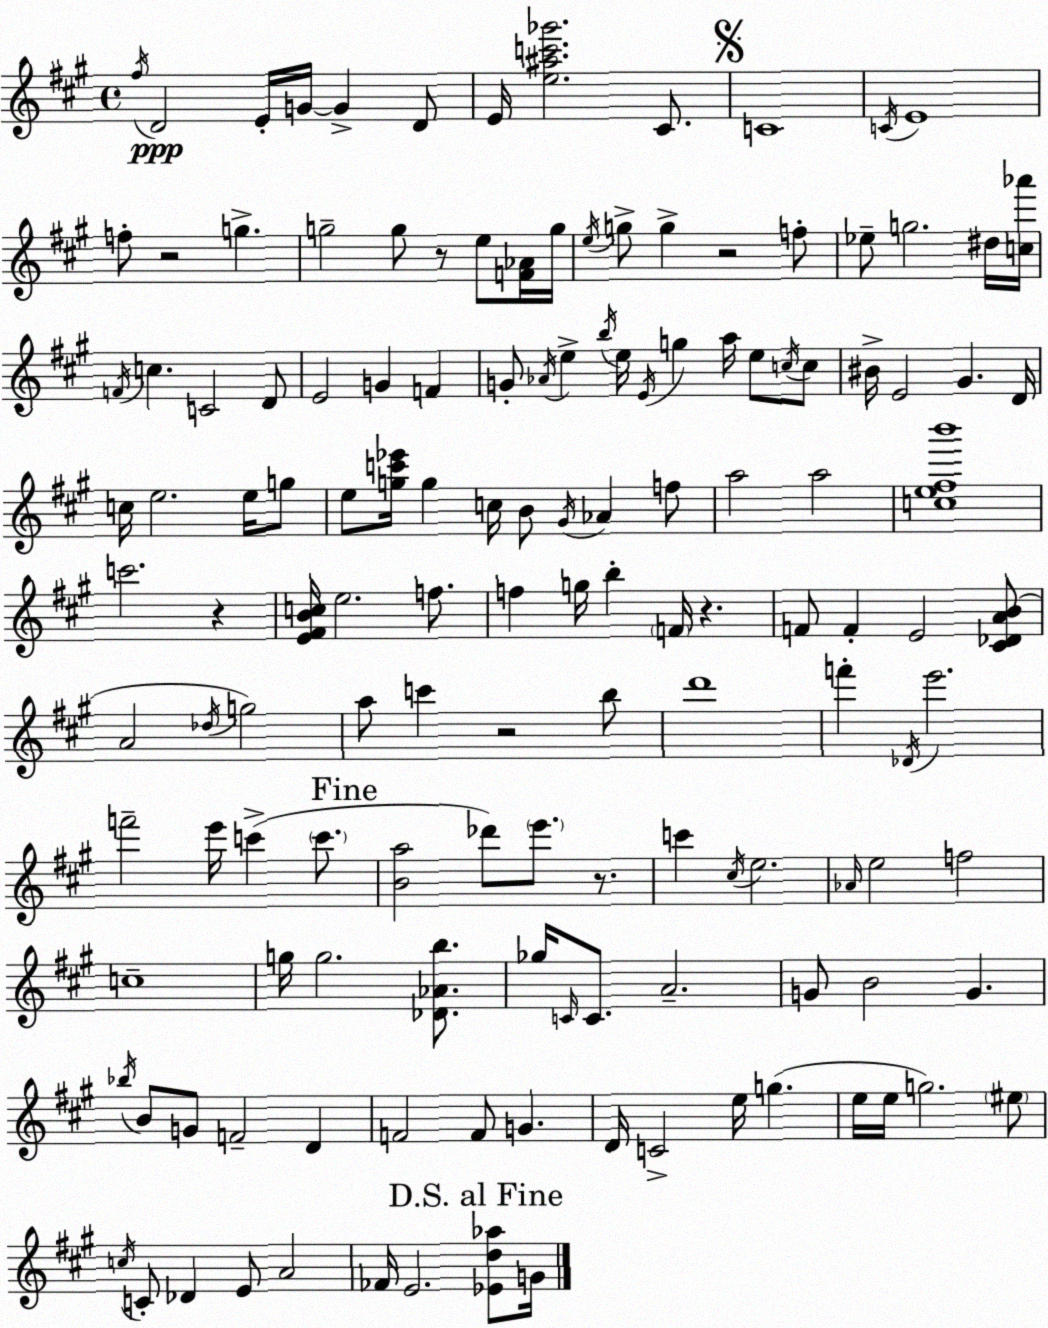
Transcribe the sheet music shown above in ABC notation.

X:1
T:
M:C
L:1/8
K:A
{/f/2} !ppp!D4 .E/2 =G/2- !accent!=G2 D | E/2 [e^a=c'_g']6 ^C3/2 !segno!| =C8 | {/=C/2} E8 |
.=f z4 !accent!=g3 | !tenuto!=g4 =g z e [=F_A]/2 =g/2 | {/e/2} !accent!=g !accent!=g2 z4 .=f | !tenuto!_e =g6 ^d/2 [=c_a']/2 |
{/=F/2} =c3 =C4 D | E4 =G2 =F2 | .=G {/_A/2} !accent!e2 {/b/2} e/2 {/E/2} =g2 =a/2 e {/=c/2} =c | !accent!^B/2 E4 G3 D/2 |
=c/2 e6 e/2 =g | e [=g=c'_e']/2 =g2 =c/2 B {/^G/2} _A2 =f | a4 a4 | [=cefb']8 |
=c'6 z2 | [EFB=c]/2 e6 =f3/2 | =f2 =g/2 .b2 =F/2 z3 | =F .=F2 E4 ([C_DAB] |
A4 {/_d/2} =g4) | a =c'2 z4 b | d'8 | .=f'2 {/_D/2} e'6 |
!tenuto!=f'4 e'/2 (!accent!=c'2 =c'3/2 "^Fine"| [Ba]4 _d') e'3/2 z3/2 | =c'2 {/^c/2} e6 | {_A/2} e4 =f4 |
!tenuto!=c8 | =g/2 =g6 [_D_Ab]3/2 | _g/2 {=C/2} =C3/2 !tenuto!A6 | =G B4 =G3 |
{/_b/2} =B =G !tenuto!=F4 D2 | =F4 =F =G3 | D/2 !accent!=C4 e/2 (=g3 | e/2 e/2 =g6) ^e |
{/=c/2} .=C _D2 E A4 | _F/2 E6 [_Ed_a] =G/2 "^D.S. al Fine"|]